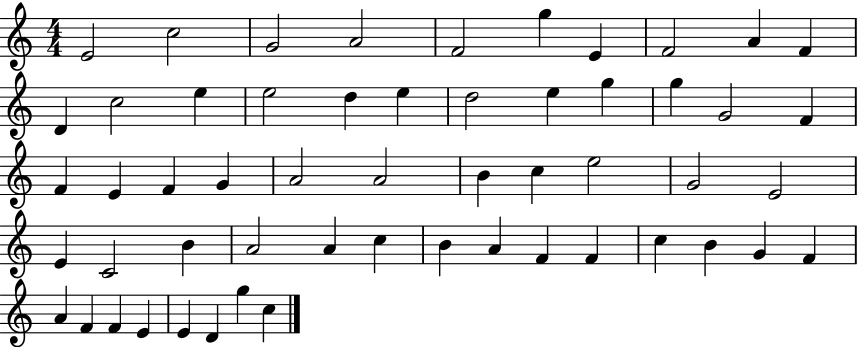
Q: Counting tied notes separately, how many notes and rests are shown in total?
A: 55